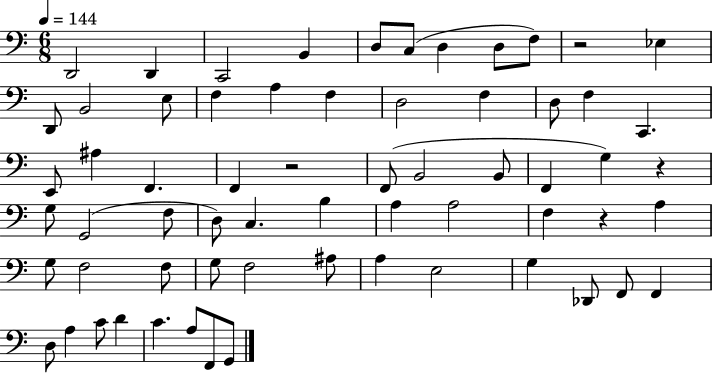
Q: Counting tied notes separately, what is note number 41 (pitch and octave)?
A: G3